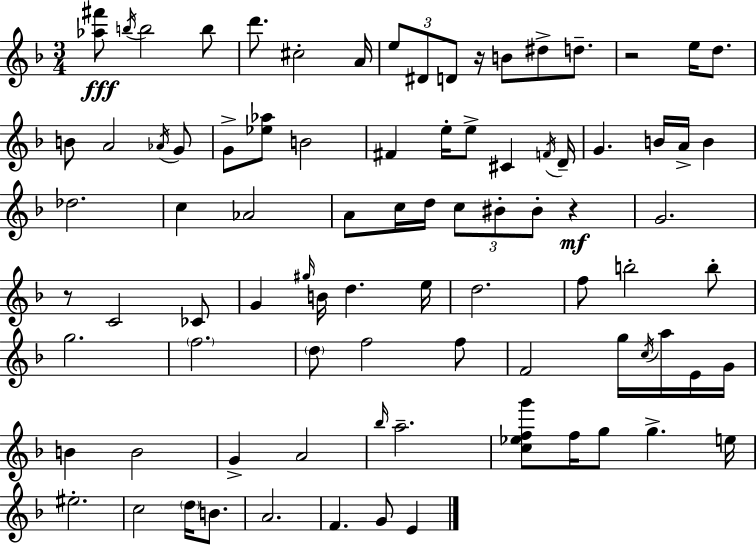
[Ab5,F#6]/e {B5/s} B5/h B5/e D6/e. C#5/h A4/s 3(E5/e D#4/e D4/e) R/s B4/e D#5/e D5/e. R/h E5/s D5/e. B4/e A4/h {Ab4/s} G4/e G4/e [Eb5,Ab5]/e B4/h F#4/q E5/s E5/e C#4/q {F4/s} D4/s G4/q. B4/s A4/s B4/q Db5/h. C5/q Ab4/h A4/e C5/s D5/s 3(C5/e B#4/e B#4/e) R/q G4/h. R/e C4/h Cb4/e G4/q {G#5/s} B4/s D5/q. E5/s D5/h. F5/e B5/h B5/e G5/h. F5/h. D5/e F5/h F5/e F4/h G5/s {C5/s} A5/s E4/s G4/s B4/q B4/h G4/q A4/h {Bb5/s} A5/h. [C5,Eb5,F5,G6]/e F5/s G5/e G5/q. E5/s E#5/h. C5/h D5/s B4/e. A4/h. F4/q. G4/e E4/q